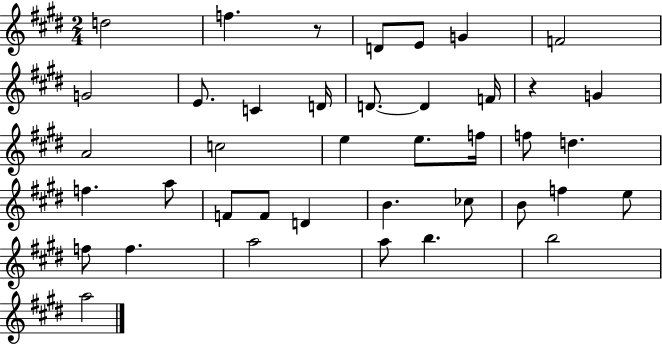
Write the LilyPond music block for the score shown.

{
  \clef treble
  \numericTimeSignature
  \time 2/4
  \key e \major
  d''2 | f''4. r8 | d'8 e'8 g'4 | f'2 | \break g'2 | e'8. c'4 d'16 | d'8.~ d'4 f'16 | r4 g'4 | \break a'2 | c''2 | e''4 e''8. f''16 | f''8 d''4. | \break f''4. a''8 | f'8 f'8 d'4 | b'4. ces''8 | b'8 f''4 e''8 | \break f''8 f''4. | a''2 | a''8 b''4. | b''2 | \break a''2 | \bar "|."
}